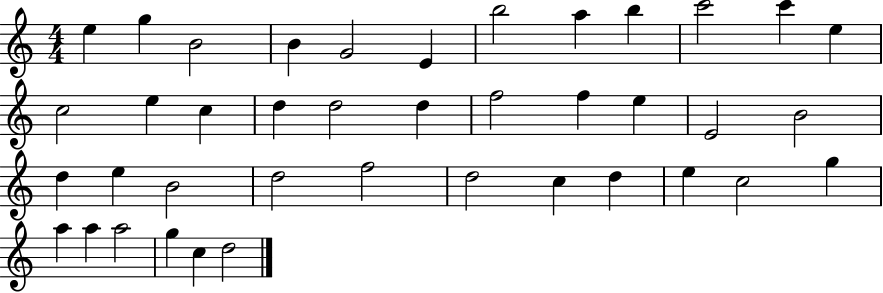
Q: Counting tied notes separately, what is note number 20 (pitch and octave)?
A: F5